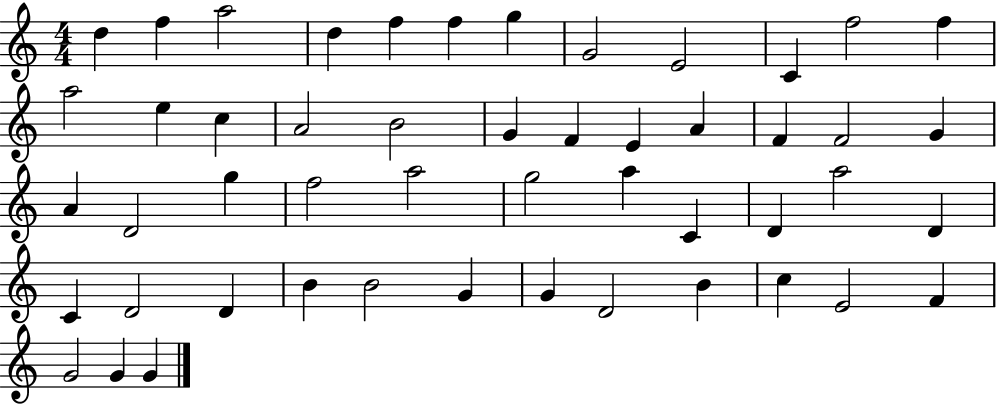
{
  \clef treble
  \numericTimeSignature
  \time 4/4
  \key c \major
  d''4 f''4 a''2 | d''4 f''4 f''4 g''4 | g'2 e'2 | c'4 f''2 f''4 | \break a''2 e''4 c''4 | a'2 b'2 | g'4 f'4 e'4 a'4 | f'4 f'2 g'4 | \break a'4 d'2 g''4 | f''2 a''2 | g''2 a''4 c'4 | d'4 a''2 d'4 | \break c'4 d'2 d'4 | b'4 b'2 g'4 | g'4 d'2 b'4 | c''4 e'2 f'4 | \break g'2 g'4 g'4 | \bar "|."
}